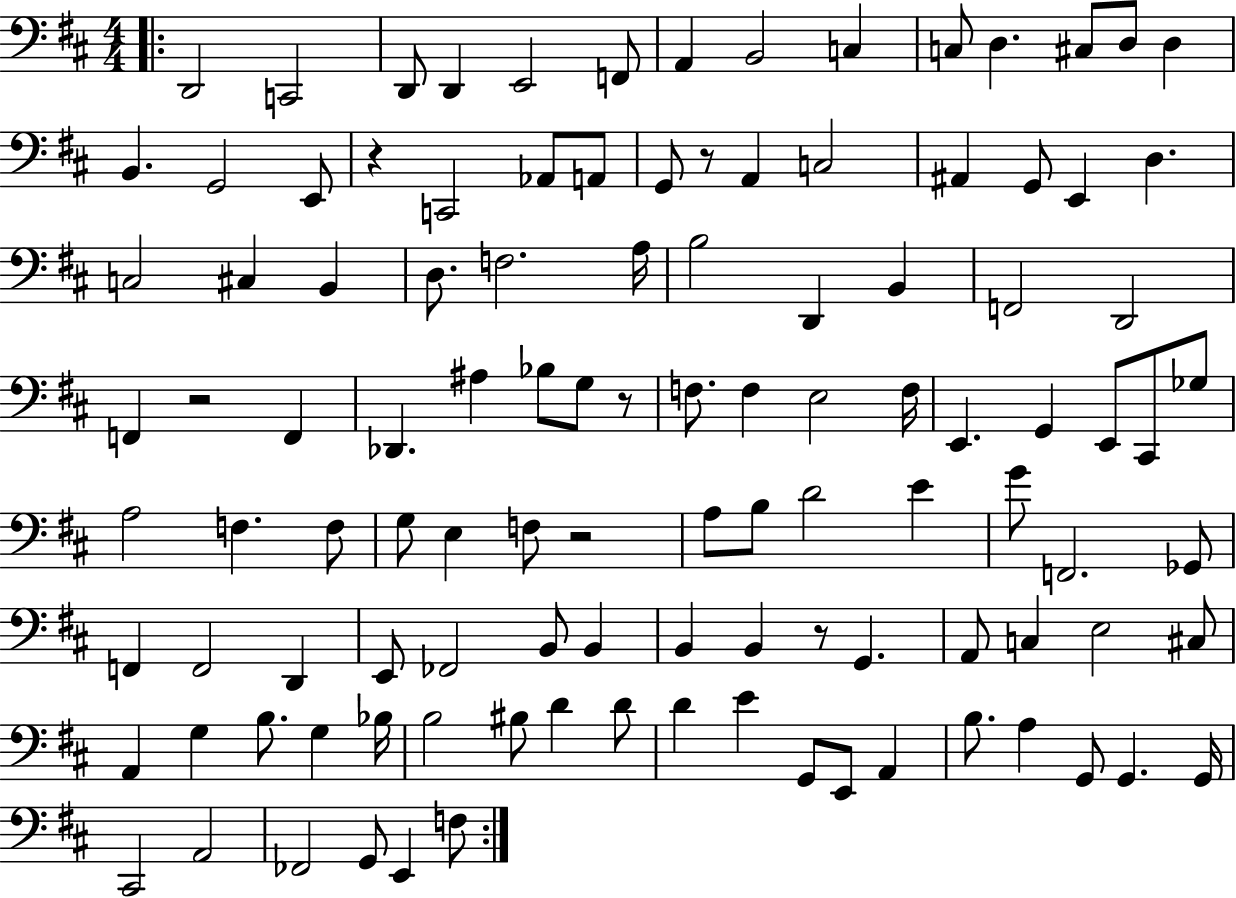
D2/h C2/h D2/e D2/q E2/h F2/e A2/q B2/h C3/q C3/e D3/q. C#3/e D3/e D3/q B2/q. G2/h E2/e R/q C2/h Ab2/e A2/e G2/e R/e A2/q C3/h A#2/q G2/e E2/q D3/q. C3/h C#3/q B2/q D3/e. F3/h. A3/s B3/h D2/q B2/q F2/h D2/h F2/q R/h F2/q Db2/q. A#3/q Bb3/e G3/e R/e F3/e. F3/q E3/h F3/s E2/q. G2/q E2/e C#2/e Gb3/e A3/h F3/q. F3/e G3/e E3/q F3/e R/h A3/e B3/e D4/h E4/q G4/e F2/h. Gb2/e F2/q F2/h D2/q E2/e Fb2/h B2/e B2/q B2/q B2/q R/e G2/q. A2/e C3/q E3/h C#3/e A2/q G3/q B3/e. G3/q Bb3/s B3/h B#3/e D4/q D4/e D4/q E4/q G2/e E2/e A2/q B3/e. A3/q G2/e G2/q. G2/s C#2/h A2/h Fb2/h G2/e E2/q F3/e